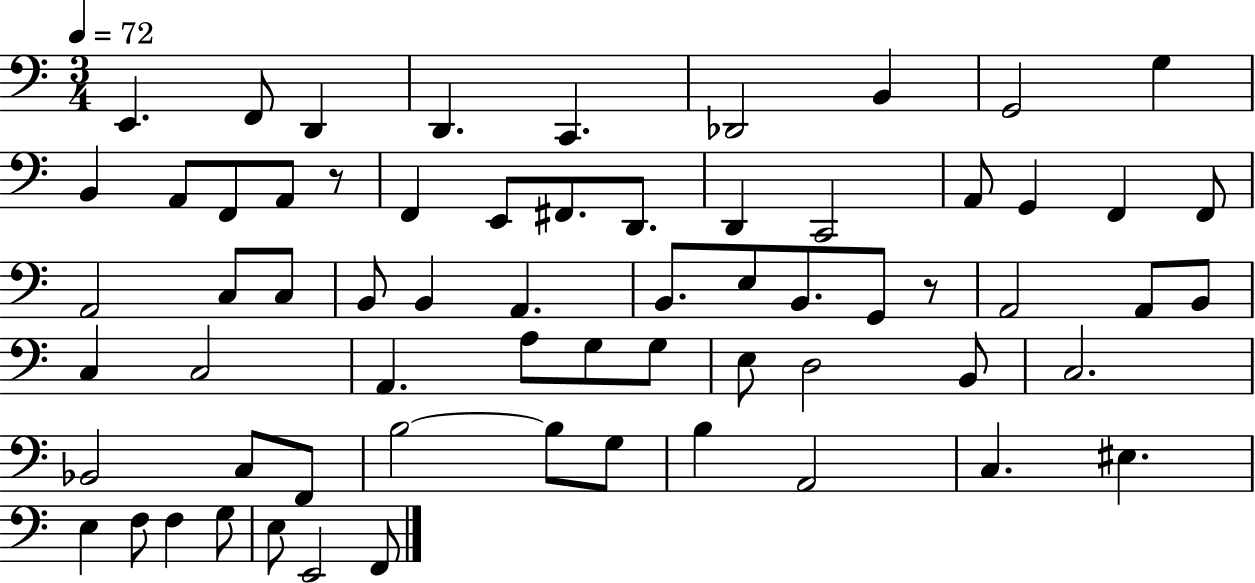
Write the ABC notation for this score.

X:1
T:
M:3/4
L:1/8
Q:1/4=72
K:C clef=bass
E,,3 F,, D,,2 | D,,3 C,,3 | _D,,4 B,,2 | G,,4 G,2 |
B,,2 A,, F,, A,, z | F,,2 E,, ^F,,3/2 D,,3/2 | D,,2 C,,4 | A,, G,,2 F,,2 F,, |
A,,4 C, C, | B,, B,,2 A,,3 | B,,3/2 E, B,,3/2 G,, z | A,,4 A,, B,, |
C,2 C,4 | A,,3 A, G, G, | E, D,4 B,, | C,6 |
_B,,4 C, F,, | B,4- B, G, | B,2 A,,4 | C,3 ^E,3 |
E,2 F, F,2 G, | E, E,,4 F,, |]